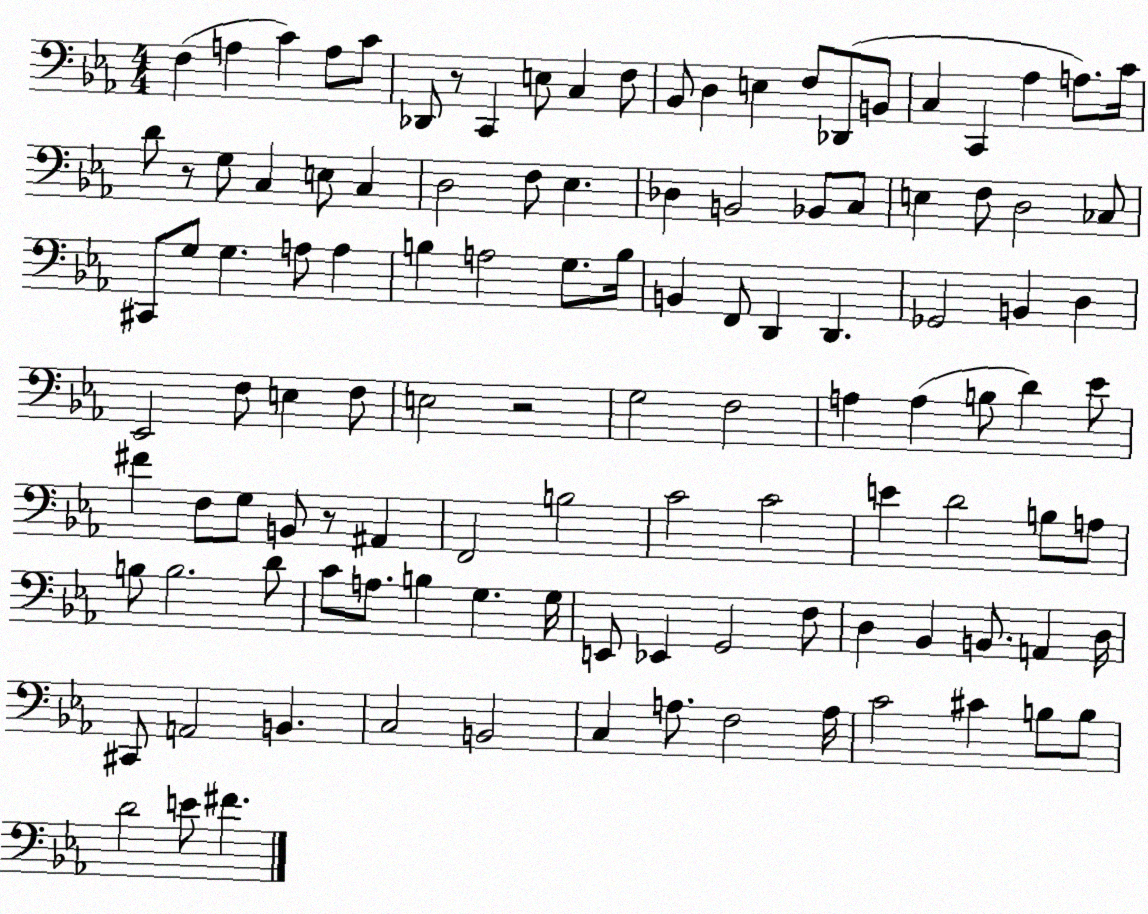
X:1
T:
M:4/4
L:1/8
K:Eb clef=bass
(F,2 =A,2 C2) =A, C | _D,, z C,,2 =E, C,2 F, | B,, D,2 =E,2 F, (_D,, =B,, | C,2 C,,2 A,2 =A,3/2) C/2 |
D z G, C,2 =E, C,2 | D,4 F, E,3 | _D,2 =B,,4 _B,, C, | =E,2 F, D,4 _C, |
^C,, G, G,3 =A, =A,2 | =B,2 =A,4 G,3/2 =B,/2 | =B,,2 F,, D,,2 D,,3 | _G,,4 =B,,2 D,2 |
E,,4 F, =E,2 F, | =E,4 z4 | G,4 F,4 | =A,2 (=A,2 =B, D2) E |
^F2 =F, G, =B,, z ^A,,2 | F,,4 =B,4 | C4 C4 | =E2 D4 =B, =A, |
=B, =B,6 D | C =A,3/2 =B,2 G,3 G,/2 | =E,, _E,,2 G,,4 F, | D,2 B,,2 =B,,3/2 =A,,2 D,/2 |
^C,, =A,,4 =B,,3 | C,4 =B,,4 | C,2 =A,3/2 F,4 =A,/2 | C4 ^C2 =B, =B, |
D4 =E ^F3 |]